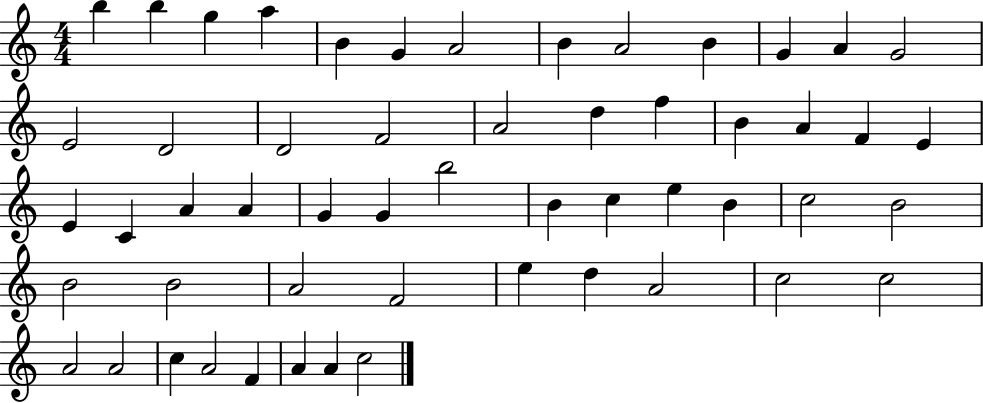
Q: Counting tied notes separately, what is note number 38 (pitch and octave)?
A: B4